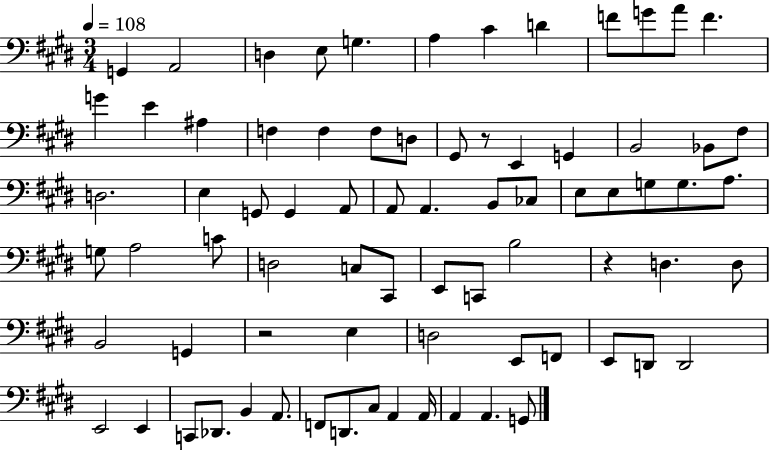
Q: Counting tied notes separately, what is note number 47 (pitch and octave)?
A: C2